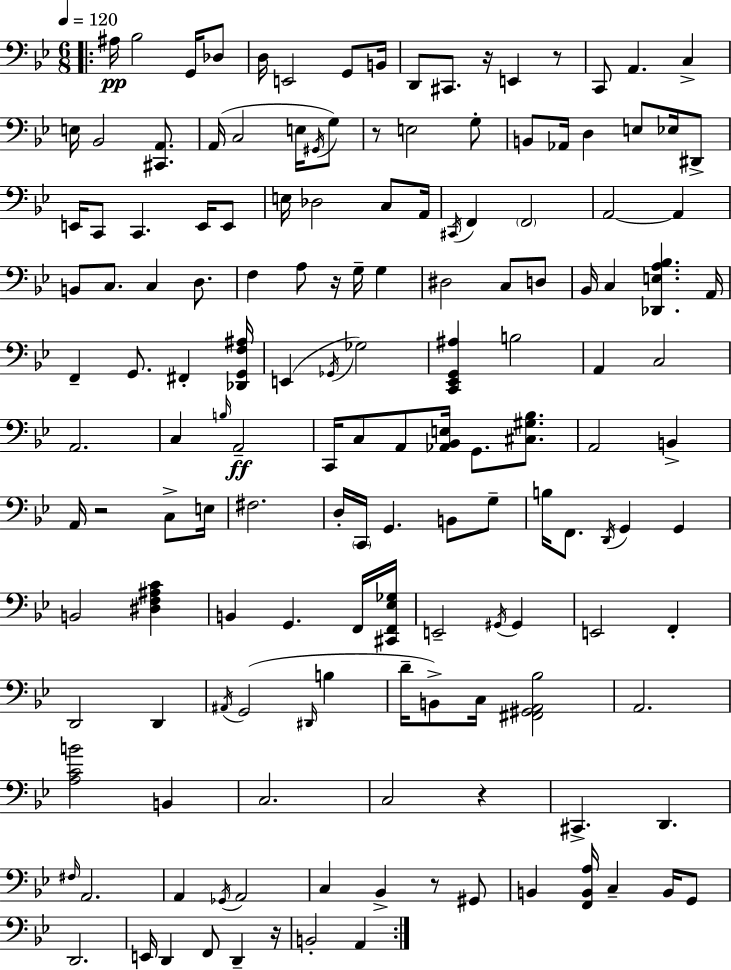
A#3/s Bb3/h G2/s Db3/e D3/s E2/h G2/e B2/s D2/e C#2/e. R/s E2/q R/e C2/e A2/q. C3/q E3/s Bb2/h [C#2,A2]/e. A2/s C3/h E3/s {G#2/s} G3/e R/e E3/h G3/e B2/e Ab2/s D3/q E3/e Eb3/s D#2/e E2/s C2/e C2/q. E2/s E2/e E3/s Db3/h C3/e A2/s {C#2/s} F2/q F2/h A2/h A2/q B2/e C3/e. C3/q D3/e. F3/q A3/e R/s G3/s G3/q D#3/h C3/e D3/e Bb2/s C3/q [Db2,E3,A3,Bb3]/q. A2/s F2/q G2/e. F#2/q [Db2,G2,F3,A#3]/s E2/q {Gb2/s} Gb3/h [C2,Eb2,G2,A#3]/q B3/h A2/q C3/h A2/h. C3/q {B3/s} A2/h C2/s C3/e A2/e [Ab2,Bb2,E3]/s G2/e. [C#3,G#3,Bb3]/e. A2/h B2/q A2/s R/h C3/e E3/s F#3/h. D3/s C2/s G2/q. B2/e G3/e B3/s F2/e. {D2/s} G2/q G2/q B2/h [D#3,F3,A#3,C4]/q B2/q G2/q. F2/s [C#2,F2,Eb3,Gb3]/s E2/h {G#2/s} G#2/q E2/h F2/q D2/h D2/q {A#2/s} G2/h {D#2/s} B3/q D4/s B2/e C3/s [F#2,G#2,A2,Bb3]/h A2/h. [A3,C4,B4]/h B2/q C3/h. C3/h R/q C#2/q. D2/q. {F#3/s} A2/h. A2/q {Gb2/s} A2/h C3/q Bb2/q R/e G#2/e B2/q [F2,B2,A3]/s C3/q B2/s G2/e D2/h. E2/s D2/q F2/e D2/q R/s B2/h A2/q